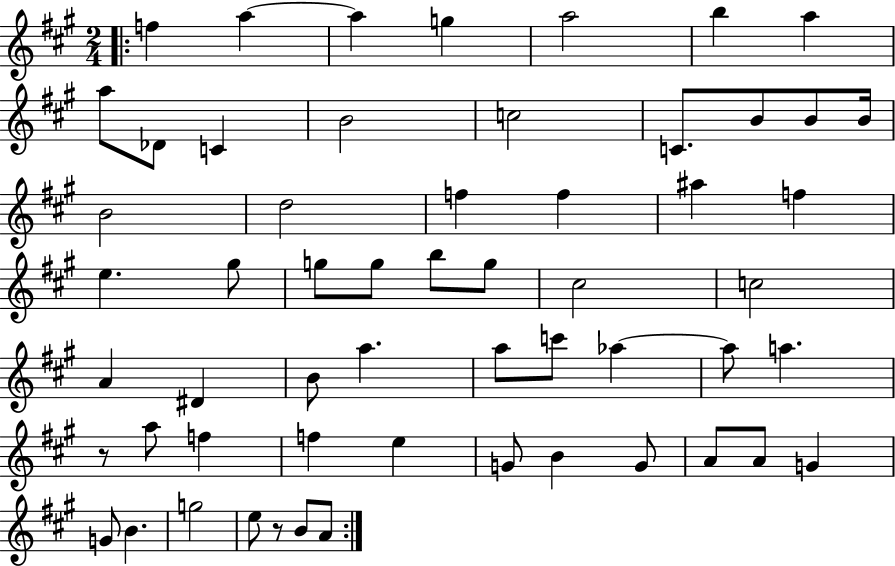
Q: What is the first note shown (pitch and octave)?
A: F5